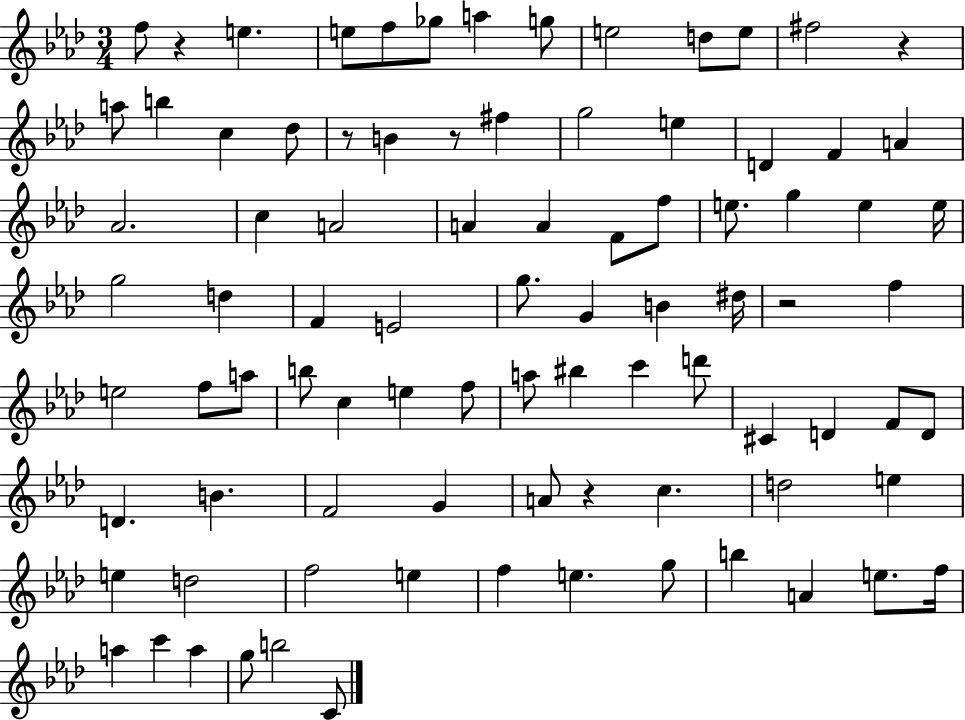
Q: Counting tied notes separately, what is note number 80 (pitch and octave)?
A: G5